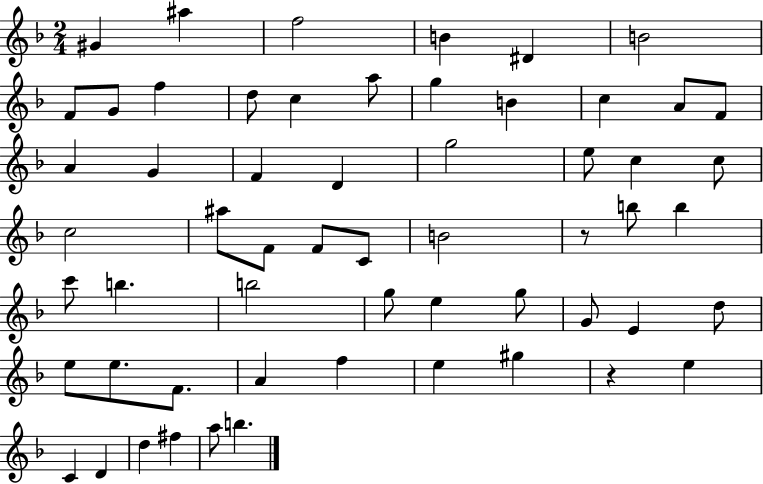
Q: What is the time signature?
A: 2/4